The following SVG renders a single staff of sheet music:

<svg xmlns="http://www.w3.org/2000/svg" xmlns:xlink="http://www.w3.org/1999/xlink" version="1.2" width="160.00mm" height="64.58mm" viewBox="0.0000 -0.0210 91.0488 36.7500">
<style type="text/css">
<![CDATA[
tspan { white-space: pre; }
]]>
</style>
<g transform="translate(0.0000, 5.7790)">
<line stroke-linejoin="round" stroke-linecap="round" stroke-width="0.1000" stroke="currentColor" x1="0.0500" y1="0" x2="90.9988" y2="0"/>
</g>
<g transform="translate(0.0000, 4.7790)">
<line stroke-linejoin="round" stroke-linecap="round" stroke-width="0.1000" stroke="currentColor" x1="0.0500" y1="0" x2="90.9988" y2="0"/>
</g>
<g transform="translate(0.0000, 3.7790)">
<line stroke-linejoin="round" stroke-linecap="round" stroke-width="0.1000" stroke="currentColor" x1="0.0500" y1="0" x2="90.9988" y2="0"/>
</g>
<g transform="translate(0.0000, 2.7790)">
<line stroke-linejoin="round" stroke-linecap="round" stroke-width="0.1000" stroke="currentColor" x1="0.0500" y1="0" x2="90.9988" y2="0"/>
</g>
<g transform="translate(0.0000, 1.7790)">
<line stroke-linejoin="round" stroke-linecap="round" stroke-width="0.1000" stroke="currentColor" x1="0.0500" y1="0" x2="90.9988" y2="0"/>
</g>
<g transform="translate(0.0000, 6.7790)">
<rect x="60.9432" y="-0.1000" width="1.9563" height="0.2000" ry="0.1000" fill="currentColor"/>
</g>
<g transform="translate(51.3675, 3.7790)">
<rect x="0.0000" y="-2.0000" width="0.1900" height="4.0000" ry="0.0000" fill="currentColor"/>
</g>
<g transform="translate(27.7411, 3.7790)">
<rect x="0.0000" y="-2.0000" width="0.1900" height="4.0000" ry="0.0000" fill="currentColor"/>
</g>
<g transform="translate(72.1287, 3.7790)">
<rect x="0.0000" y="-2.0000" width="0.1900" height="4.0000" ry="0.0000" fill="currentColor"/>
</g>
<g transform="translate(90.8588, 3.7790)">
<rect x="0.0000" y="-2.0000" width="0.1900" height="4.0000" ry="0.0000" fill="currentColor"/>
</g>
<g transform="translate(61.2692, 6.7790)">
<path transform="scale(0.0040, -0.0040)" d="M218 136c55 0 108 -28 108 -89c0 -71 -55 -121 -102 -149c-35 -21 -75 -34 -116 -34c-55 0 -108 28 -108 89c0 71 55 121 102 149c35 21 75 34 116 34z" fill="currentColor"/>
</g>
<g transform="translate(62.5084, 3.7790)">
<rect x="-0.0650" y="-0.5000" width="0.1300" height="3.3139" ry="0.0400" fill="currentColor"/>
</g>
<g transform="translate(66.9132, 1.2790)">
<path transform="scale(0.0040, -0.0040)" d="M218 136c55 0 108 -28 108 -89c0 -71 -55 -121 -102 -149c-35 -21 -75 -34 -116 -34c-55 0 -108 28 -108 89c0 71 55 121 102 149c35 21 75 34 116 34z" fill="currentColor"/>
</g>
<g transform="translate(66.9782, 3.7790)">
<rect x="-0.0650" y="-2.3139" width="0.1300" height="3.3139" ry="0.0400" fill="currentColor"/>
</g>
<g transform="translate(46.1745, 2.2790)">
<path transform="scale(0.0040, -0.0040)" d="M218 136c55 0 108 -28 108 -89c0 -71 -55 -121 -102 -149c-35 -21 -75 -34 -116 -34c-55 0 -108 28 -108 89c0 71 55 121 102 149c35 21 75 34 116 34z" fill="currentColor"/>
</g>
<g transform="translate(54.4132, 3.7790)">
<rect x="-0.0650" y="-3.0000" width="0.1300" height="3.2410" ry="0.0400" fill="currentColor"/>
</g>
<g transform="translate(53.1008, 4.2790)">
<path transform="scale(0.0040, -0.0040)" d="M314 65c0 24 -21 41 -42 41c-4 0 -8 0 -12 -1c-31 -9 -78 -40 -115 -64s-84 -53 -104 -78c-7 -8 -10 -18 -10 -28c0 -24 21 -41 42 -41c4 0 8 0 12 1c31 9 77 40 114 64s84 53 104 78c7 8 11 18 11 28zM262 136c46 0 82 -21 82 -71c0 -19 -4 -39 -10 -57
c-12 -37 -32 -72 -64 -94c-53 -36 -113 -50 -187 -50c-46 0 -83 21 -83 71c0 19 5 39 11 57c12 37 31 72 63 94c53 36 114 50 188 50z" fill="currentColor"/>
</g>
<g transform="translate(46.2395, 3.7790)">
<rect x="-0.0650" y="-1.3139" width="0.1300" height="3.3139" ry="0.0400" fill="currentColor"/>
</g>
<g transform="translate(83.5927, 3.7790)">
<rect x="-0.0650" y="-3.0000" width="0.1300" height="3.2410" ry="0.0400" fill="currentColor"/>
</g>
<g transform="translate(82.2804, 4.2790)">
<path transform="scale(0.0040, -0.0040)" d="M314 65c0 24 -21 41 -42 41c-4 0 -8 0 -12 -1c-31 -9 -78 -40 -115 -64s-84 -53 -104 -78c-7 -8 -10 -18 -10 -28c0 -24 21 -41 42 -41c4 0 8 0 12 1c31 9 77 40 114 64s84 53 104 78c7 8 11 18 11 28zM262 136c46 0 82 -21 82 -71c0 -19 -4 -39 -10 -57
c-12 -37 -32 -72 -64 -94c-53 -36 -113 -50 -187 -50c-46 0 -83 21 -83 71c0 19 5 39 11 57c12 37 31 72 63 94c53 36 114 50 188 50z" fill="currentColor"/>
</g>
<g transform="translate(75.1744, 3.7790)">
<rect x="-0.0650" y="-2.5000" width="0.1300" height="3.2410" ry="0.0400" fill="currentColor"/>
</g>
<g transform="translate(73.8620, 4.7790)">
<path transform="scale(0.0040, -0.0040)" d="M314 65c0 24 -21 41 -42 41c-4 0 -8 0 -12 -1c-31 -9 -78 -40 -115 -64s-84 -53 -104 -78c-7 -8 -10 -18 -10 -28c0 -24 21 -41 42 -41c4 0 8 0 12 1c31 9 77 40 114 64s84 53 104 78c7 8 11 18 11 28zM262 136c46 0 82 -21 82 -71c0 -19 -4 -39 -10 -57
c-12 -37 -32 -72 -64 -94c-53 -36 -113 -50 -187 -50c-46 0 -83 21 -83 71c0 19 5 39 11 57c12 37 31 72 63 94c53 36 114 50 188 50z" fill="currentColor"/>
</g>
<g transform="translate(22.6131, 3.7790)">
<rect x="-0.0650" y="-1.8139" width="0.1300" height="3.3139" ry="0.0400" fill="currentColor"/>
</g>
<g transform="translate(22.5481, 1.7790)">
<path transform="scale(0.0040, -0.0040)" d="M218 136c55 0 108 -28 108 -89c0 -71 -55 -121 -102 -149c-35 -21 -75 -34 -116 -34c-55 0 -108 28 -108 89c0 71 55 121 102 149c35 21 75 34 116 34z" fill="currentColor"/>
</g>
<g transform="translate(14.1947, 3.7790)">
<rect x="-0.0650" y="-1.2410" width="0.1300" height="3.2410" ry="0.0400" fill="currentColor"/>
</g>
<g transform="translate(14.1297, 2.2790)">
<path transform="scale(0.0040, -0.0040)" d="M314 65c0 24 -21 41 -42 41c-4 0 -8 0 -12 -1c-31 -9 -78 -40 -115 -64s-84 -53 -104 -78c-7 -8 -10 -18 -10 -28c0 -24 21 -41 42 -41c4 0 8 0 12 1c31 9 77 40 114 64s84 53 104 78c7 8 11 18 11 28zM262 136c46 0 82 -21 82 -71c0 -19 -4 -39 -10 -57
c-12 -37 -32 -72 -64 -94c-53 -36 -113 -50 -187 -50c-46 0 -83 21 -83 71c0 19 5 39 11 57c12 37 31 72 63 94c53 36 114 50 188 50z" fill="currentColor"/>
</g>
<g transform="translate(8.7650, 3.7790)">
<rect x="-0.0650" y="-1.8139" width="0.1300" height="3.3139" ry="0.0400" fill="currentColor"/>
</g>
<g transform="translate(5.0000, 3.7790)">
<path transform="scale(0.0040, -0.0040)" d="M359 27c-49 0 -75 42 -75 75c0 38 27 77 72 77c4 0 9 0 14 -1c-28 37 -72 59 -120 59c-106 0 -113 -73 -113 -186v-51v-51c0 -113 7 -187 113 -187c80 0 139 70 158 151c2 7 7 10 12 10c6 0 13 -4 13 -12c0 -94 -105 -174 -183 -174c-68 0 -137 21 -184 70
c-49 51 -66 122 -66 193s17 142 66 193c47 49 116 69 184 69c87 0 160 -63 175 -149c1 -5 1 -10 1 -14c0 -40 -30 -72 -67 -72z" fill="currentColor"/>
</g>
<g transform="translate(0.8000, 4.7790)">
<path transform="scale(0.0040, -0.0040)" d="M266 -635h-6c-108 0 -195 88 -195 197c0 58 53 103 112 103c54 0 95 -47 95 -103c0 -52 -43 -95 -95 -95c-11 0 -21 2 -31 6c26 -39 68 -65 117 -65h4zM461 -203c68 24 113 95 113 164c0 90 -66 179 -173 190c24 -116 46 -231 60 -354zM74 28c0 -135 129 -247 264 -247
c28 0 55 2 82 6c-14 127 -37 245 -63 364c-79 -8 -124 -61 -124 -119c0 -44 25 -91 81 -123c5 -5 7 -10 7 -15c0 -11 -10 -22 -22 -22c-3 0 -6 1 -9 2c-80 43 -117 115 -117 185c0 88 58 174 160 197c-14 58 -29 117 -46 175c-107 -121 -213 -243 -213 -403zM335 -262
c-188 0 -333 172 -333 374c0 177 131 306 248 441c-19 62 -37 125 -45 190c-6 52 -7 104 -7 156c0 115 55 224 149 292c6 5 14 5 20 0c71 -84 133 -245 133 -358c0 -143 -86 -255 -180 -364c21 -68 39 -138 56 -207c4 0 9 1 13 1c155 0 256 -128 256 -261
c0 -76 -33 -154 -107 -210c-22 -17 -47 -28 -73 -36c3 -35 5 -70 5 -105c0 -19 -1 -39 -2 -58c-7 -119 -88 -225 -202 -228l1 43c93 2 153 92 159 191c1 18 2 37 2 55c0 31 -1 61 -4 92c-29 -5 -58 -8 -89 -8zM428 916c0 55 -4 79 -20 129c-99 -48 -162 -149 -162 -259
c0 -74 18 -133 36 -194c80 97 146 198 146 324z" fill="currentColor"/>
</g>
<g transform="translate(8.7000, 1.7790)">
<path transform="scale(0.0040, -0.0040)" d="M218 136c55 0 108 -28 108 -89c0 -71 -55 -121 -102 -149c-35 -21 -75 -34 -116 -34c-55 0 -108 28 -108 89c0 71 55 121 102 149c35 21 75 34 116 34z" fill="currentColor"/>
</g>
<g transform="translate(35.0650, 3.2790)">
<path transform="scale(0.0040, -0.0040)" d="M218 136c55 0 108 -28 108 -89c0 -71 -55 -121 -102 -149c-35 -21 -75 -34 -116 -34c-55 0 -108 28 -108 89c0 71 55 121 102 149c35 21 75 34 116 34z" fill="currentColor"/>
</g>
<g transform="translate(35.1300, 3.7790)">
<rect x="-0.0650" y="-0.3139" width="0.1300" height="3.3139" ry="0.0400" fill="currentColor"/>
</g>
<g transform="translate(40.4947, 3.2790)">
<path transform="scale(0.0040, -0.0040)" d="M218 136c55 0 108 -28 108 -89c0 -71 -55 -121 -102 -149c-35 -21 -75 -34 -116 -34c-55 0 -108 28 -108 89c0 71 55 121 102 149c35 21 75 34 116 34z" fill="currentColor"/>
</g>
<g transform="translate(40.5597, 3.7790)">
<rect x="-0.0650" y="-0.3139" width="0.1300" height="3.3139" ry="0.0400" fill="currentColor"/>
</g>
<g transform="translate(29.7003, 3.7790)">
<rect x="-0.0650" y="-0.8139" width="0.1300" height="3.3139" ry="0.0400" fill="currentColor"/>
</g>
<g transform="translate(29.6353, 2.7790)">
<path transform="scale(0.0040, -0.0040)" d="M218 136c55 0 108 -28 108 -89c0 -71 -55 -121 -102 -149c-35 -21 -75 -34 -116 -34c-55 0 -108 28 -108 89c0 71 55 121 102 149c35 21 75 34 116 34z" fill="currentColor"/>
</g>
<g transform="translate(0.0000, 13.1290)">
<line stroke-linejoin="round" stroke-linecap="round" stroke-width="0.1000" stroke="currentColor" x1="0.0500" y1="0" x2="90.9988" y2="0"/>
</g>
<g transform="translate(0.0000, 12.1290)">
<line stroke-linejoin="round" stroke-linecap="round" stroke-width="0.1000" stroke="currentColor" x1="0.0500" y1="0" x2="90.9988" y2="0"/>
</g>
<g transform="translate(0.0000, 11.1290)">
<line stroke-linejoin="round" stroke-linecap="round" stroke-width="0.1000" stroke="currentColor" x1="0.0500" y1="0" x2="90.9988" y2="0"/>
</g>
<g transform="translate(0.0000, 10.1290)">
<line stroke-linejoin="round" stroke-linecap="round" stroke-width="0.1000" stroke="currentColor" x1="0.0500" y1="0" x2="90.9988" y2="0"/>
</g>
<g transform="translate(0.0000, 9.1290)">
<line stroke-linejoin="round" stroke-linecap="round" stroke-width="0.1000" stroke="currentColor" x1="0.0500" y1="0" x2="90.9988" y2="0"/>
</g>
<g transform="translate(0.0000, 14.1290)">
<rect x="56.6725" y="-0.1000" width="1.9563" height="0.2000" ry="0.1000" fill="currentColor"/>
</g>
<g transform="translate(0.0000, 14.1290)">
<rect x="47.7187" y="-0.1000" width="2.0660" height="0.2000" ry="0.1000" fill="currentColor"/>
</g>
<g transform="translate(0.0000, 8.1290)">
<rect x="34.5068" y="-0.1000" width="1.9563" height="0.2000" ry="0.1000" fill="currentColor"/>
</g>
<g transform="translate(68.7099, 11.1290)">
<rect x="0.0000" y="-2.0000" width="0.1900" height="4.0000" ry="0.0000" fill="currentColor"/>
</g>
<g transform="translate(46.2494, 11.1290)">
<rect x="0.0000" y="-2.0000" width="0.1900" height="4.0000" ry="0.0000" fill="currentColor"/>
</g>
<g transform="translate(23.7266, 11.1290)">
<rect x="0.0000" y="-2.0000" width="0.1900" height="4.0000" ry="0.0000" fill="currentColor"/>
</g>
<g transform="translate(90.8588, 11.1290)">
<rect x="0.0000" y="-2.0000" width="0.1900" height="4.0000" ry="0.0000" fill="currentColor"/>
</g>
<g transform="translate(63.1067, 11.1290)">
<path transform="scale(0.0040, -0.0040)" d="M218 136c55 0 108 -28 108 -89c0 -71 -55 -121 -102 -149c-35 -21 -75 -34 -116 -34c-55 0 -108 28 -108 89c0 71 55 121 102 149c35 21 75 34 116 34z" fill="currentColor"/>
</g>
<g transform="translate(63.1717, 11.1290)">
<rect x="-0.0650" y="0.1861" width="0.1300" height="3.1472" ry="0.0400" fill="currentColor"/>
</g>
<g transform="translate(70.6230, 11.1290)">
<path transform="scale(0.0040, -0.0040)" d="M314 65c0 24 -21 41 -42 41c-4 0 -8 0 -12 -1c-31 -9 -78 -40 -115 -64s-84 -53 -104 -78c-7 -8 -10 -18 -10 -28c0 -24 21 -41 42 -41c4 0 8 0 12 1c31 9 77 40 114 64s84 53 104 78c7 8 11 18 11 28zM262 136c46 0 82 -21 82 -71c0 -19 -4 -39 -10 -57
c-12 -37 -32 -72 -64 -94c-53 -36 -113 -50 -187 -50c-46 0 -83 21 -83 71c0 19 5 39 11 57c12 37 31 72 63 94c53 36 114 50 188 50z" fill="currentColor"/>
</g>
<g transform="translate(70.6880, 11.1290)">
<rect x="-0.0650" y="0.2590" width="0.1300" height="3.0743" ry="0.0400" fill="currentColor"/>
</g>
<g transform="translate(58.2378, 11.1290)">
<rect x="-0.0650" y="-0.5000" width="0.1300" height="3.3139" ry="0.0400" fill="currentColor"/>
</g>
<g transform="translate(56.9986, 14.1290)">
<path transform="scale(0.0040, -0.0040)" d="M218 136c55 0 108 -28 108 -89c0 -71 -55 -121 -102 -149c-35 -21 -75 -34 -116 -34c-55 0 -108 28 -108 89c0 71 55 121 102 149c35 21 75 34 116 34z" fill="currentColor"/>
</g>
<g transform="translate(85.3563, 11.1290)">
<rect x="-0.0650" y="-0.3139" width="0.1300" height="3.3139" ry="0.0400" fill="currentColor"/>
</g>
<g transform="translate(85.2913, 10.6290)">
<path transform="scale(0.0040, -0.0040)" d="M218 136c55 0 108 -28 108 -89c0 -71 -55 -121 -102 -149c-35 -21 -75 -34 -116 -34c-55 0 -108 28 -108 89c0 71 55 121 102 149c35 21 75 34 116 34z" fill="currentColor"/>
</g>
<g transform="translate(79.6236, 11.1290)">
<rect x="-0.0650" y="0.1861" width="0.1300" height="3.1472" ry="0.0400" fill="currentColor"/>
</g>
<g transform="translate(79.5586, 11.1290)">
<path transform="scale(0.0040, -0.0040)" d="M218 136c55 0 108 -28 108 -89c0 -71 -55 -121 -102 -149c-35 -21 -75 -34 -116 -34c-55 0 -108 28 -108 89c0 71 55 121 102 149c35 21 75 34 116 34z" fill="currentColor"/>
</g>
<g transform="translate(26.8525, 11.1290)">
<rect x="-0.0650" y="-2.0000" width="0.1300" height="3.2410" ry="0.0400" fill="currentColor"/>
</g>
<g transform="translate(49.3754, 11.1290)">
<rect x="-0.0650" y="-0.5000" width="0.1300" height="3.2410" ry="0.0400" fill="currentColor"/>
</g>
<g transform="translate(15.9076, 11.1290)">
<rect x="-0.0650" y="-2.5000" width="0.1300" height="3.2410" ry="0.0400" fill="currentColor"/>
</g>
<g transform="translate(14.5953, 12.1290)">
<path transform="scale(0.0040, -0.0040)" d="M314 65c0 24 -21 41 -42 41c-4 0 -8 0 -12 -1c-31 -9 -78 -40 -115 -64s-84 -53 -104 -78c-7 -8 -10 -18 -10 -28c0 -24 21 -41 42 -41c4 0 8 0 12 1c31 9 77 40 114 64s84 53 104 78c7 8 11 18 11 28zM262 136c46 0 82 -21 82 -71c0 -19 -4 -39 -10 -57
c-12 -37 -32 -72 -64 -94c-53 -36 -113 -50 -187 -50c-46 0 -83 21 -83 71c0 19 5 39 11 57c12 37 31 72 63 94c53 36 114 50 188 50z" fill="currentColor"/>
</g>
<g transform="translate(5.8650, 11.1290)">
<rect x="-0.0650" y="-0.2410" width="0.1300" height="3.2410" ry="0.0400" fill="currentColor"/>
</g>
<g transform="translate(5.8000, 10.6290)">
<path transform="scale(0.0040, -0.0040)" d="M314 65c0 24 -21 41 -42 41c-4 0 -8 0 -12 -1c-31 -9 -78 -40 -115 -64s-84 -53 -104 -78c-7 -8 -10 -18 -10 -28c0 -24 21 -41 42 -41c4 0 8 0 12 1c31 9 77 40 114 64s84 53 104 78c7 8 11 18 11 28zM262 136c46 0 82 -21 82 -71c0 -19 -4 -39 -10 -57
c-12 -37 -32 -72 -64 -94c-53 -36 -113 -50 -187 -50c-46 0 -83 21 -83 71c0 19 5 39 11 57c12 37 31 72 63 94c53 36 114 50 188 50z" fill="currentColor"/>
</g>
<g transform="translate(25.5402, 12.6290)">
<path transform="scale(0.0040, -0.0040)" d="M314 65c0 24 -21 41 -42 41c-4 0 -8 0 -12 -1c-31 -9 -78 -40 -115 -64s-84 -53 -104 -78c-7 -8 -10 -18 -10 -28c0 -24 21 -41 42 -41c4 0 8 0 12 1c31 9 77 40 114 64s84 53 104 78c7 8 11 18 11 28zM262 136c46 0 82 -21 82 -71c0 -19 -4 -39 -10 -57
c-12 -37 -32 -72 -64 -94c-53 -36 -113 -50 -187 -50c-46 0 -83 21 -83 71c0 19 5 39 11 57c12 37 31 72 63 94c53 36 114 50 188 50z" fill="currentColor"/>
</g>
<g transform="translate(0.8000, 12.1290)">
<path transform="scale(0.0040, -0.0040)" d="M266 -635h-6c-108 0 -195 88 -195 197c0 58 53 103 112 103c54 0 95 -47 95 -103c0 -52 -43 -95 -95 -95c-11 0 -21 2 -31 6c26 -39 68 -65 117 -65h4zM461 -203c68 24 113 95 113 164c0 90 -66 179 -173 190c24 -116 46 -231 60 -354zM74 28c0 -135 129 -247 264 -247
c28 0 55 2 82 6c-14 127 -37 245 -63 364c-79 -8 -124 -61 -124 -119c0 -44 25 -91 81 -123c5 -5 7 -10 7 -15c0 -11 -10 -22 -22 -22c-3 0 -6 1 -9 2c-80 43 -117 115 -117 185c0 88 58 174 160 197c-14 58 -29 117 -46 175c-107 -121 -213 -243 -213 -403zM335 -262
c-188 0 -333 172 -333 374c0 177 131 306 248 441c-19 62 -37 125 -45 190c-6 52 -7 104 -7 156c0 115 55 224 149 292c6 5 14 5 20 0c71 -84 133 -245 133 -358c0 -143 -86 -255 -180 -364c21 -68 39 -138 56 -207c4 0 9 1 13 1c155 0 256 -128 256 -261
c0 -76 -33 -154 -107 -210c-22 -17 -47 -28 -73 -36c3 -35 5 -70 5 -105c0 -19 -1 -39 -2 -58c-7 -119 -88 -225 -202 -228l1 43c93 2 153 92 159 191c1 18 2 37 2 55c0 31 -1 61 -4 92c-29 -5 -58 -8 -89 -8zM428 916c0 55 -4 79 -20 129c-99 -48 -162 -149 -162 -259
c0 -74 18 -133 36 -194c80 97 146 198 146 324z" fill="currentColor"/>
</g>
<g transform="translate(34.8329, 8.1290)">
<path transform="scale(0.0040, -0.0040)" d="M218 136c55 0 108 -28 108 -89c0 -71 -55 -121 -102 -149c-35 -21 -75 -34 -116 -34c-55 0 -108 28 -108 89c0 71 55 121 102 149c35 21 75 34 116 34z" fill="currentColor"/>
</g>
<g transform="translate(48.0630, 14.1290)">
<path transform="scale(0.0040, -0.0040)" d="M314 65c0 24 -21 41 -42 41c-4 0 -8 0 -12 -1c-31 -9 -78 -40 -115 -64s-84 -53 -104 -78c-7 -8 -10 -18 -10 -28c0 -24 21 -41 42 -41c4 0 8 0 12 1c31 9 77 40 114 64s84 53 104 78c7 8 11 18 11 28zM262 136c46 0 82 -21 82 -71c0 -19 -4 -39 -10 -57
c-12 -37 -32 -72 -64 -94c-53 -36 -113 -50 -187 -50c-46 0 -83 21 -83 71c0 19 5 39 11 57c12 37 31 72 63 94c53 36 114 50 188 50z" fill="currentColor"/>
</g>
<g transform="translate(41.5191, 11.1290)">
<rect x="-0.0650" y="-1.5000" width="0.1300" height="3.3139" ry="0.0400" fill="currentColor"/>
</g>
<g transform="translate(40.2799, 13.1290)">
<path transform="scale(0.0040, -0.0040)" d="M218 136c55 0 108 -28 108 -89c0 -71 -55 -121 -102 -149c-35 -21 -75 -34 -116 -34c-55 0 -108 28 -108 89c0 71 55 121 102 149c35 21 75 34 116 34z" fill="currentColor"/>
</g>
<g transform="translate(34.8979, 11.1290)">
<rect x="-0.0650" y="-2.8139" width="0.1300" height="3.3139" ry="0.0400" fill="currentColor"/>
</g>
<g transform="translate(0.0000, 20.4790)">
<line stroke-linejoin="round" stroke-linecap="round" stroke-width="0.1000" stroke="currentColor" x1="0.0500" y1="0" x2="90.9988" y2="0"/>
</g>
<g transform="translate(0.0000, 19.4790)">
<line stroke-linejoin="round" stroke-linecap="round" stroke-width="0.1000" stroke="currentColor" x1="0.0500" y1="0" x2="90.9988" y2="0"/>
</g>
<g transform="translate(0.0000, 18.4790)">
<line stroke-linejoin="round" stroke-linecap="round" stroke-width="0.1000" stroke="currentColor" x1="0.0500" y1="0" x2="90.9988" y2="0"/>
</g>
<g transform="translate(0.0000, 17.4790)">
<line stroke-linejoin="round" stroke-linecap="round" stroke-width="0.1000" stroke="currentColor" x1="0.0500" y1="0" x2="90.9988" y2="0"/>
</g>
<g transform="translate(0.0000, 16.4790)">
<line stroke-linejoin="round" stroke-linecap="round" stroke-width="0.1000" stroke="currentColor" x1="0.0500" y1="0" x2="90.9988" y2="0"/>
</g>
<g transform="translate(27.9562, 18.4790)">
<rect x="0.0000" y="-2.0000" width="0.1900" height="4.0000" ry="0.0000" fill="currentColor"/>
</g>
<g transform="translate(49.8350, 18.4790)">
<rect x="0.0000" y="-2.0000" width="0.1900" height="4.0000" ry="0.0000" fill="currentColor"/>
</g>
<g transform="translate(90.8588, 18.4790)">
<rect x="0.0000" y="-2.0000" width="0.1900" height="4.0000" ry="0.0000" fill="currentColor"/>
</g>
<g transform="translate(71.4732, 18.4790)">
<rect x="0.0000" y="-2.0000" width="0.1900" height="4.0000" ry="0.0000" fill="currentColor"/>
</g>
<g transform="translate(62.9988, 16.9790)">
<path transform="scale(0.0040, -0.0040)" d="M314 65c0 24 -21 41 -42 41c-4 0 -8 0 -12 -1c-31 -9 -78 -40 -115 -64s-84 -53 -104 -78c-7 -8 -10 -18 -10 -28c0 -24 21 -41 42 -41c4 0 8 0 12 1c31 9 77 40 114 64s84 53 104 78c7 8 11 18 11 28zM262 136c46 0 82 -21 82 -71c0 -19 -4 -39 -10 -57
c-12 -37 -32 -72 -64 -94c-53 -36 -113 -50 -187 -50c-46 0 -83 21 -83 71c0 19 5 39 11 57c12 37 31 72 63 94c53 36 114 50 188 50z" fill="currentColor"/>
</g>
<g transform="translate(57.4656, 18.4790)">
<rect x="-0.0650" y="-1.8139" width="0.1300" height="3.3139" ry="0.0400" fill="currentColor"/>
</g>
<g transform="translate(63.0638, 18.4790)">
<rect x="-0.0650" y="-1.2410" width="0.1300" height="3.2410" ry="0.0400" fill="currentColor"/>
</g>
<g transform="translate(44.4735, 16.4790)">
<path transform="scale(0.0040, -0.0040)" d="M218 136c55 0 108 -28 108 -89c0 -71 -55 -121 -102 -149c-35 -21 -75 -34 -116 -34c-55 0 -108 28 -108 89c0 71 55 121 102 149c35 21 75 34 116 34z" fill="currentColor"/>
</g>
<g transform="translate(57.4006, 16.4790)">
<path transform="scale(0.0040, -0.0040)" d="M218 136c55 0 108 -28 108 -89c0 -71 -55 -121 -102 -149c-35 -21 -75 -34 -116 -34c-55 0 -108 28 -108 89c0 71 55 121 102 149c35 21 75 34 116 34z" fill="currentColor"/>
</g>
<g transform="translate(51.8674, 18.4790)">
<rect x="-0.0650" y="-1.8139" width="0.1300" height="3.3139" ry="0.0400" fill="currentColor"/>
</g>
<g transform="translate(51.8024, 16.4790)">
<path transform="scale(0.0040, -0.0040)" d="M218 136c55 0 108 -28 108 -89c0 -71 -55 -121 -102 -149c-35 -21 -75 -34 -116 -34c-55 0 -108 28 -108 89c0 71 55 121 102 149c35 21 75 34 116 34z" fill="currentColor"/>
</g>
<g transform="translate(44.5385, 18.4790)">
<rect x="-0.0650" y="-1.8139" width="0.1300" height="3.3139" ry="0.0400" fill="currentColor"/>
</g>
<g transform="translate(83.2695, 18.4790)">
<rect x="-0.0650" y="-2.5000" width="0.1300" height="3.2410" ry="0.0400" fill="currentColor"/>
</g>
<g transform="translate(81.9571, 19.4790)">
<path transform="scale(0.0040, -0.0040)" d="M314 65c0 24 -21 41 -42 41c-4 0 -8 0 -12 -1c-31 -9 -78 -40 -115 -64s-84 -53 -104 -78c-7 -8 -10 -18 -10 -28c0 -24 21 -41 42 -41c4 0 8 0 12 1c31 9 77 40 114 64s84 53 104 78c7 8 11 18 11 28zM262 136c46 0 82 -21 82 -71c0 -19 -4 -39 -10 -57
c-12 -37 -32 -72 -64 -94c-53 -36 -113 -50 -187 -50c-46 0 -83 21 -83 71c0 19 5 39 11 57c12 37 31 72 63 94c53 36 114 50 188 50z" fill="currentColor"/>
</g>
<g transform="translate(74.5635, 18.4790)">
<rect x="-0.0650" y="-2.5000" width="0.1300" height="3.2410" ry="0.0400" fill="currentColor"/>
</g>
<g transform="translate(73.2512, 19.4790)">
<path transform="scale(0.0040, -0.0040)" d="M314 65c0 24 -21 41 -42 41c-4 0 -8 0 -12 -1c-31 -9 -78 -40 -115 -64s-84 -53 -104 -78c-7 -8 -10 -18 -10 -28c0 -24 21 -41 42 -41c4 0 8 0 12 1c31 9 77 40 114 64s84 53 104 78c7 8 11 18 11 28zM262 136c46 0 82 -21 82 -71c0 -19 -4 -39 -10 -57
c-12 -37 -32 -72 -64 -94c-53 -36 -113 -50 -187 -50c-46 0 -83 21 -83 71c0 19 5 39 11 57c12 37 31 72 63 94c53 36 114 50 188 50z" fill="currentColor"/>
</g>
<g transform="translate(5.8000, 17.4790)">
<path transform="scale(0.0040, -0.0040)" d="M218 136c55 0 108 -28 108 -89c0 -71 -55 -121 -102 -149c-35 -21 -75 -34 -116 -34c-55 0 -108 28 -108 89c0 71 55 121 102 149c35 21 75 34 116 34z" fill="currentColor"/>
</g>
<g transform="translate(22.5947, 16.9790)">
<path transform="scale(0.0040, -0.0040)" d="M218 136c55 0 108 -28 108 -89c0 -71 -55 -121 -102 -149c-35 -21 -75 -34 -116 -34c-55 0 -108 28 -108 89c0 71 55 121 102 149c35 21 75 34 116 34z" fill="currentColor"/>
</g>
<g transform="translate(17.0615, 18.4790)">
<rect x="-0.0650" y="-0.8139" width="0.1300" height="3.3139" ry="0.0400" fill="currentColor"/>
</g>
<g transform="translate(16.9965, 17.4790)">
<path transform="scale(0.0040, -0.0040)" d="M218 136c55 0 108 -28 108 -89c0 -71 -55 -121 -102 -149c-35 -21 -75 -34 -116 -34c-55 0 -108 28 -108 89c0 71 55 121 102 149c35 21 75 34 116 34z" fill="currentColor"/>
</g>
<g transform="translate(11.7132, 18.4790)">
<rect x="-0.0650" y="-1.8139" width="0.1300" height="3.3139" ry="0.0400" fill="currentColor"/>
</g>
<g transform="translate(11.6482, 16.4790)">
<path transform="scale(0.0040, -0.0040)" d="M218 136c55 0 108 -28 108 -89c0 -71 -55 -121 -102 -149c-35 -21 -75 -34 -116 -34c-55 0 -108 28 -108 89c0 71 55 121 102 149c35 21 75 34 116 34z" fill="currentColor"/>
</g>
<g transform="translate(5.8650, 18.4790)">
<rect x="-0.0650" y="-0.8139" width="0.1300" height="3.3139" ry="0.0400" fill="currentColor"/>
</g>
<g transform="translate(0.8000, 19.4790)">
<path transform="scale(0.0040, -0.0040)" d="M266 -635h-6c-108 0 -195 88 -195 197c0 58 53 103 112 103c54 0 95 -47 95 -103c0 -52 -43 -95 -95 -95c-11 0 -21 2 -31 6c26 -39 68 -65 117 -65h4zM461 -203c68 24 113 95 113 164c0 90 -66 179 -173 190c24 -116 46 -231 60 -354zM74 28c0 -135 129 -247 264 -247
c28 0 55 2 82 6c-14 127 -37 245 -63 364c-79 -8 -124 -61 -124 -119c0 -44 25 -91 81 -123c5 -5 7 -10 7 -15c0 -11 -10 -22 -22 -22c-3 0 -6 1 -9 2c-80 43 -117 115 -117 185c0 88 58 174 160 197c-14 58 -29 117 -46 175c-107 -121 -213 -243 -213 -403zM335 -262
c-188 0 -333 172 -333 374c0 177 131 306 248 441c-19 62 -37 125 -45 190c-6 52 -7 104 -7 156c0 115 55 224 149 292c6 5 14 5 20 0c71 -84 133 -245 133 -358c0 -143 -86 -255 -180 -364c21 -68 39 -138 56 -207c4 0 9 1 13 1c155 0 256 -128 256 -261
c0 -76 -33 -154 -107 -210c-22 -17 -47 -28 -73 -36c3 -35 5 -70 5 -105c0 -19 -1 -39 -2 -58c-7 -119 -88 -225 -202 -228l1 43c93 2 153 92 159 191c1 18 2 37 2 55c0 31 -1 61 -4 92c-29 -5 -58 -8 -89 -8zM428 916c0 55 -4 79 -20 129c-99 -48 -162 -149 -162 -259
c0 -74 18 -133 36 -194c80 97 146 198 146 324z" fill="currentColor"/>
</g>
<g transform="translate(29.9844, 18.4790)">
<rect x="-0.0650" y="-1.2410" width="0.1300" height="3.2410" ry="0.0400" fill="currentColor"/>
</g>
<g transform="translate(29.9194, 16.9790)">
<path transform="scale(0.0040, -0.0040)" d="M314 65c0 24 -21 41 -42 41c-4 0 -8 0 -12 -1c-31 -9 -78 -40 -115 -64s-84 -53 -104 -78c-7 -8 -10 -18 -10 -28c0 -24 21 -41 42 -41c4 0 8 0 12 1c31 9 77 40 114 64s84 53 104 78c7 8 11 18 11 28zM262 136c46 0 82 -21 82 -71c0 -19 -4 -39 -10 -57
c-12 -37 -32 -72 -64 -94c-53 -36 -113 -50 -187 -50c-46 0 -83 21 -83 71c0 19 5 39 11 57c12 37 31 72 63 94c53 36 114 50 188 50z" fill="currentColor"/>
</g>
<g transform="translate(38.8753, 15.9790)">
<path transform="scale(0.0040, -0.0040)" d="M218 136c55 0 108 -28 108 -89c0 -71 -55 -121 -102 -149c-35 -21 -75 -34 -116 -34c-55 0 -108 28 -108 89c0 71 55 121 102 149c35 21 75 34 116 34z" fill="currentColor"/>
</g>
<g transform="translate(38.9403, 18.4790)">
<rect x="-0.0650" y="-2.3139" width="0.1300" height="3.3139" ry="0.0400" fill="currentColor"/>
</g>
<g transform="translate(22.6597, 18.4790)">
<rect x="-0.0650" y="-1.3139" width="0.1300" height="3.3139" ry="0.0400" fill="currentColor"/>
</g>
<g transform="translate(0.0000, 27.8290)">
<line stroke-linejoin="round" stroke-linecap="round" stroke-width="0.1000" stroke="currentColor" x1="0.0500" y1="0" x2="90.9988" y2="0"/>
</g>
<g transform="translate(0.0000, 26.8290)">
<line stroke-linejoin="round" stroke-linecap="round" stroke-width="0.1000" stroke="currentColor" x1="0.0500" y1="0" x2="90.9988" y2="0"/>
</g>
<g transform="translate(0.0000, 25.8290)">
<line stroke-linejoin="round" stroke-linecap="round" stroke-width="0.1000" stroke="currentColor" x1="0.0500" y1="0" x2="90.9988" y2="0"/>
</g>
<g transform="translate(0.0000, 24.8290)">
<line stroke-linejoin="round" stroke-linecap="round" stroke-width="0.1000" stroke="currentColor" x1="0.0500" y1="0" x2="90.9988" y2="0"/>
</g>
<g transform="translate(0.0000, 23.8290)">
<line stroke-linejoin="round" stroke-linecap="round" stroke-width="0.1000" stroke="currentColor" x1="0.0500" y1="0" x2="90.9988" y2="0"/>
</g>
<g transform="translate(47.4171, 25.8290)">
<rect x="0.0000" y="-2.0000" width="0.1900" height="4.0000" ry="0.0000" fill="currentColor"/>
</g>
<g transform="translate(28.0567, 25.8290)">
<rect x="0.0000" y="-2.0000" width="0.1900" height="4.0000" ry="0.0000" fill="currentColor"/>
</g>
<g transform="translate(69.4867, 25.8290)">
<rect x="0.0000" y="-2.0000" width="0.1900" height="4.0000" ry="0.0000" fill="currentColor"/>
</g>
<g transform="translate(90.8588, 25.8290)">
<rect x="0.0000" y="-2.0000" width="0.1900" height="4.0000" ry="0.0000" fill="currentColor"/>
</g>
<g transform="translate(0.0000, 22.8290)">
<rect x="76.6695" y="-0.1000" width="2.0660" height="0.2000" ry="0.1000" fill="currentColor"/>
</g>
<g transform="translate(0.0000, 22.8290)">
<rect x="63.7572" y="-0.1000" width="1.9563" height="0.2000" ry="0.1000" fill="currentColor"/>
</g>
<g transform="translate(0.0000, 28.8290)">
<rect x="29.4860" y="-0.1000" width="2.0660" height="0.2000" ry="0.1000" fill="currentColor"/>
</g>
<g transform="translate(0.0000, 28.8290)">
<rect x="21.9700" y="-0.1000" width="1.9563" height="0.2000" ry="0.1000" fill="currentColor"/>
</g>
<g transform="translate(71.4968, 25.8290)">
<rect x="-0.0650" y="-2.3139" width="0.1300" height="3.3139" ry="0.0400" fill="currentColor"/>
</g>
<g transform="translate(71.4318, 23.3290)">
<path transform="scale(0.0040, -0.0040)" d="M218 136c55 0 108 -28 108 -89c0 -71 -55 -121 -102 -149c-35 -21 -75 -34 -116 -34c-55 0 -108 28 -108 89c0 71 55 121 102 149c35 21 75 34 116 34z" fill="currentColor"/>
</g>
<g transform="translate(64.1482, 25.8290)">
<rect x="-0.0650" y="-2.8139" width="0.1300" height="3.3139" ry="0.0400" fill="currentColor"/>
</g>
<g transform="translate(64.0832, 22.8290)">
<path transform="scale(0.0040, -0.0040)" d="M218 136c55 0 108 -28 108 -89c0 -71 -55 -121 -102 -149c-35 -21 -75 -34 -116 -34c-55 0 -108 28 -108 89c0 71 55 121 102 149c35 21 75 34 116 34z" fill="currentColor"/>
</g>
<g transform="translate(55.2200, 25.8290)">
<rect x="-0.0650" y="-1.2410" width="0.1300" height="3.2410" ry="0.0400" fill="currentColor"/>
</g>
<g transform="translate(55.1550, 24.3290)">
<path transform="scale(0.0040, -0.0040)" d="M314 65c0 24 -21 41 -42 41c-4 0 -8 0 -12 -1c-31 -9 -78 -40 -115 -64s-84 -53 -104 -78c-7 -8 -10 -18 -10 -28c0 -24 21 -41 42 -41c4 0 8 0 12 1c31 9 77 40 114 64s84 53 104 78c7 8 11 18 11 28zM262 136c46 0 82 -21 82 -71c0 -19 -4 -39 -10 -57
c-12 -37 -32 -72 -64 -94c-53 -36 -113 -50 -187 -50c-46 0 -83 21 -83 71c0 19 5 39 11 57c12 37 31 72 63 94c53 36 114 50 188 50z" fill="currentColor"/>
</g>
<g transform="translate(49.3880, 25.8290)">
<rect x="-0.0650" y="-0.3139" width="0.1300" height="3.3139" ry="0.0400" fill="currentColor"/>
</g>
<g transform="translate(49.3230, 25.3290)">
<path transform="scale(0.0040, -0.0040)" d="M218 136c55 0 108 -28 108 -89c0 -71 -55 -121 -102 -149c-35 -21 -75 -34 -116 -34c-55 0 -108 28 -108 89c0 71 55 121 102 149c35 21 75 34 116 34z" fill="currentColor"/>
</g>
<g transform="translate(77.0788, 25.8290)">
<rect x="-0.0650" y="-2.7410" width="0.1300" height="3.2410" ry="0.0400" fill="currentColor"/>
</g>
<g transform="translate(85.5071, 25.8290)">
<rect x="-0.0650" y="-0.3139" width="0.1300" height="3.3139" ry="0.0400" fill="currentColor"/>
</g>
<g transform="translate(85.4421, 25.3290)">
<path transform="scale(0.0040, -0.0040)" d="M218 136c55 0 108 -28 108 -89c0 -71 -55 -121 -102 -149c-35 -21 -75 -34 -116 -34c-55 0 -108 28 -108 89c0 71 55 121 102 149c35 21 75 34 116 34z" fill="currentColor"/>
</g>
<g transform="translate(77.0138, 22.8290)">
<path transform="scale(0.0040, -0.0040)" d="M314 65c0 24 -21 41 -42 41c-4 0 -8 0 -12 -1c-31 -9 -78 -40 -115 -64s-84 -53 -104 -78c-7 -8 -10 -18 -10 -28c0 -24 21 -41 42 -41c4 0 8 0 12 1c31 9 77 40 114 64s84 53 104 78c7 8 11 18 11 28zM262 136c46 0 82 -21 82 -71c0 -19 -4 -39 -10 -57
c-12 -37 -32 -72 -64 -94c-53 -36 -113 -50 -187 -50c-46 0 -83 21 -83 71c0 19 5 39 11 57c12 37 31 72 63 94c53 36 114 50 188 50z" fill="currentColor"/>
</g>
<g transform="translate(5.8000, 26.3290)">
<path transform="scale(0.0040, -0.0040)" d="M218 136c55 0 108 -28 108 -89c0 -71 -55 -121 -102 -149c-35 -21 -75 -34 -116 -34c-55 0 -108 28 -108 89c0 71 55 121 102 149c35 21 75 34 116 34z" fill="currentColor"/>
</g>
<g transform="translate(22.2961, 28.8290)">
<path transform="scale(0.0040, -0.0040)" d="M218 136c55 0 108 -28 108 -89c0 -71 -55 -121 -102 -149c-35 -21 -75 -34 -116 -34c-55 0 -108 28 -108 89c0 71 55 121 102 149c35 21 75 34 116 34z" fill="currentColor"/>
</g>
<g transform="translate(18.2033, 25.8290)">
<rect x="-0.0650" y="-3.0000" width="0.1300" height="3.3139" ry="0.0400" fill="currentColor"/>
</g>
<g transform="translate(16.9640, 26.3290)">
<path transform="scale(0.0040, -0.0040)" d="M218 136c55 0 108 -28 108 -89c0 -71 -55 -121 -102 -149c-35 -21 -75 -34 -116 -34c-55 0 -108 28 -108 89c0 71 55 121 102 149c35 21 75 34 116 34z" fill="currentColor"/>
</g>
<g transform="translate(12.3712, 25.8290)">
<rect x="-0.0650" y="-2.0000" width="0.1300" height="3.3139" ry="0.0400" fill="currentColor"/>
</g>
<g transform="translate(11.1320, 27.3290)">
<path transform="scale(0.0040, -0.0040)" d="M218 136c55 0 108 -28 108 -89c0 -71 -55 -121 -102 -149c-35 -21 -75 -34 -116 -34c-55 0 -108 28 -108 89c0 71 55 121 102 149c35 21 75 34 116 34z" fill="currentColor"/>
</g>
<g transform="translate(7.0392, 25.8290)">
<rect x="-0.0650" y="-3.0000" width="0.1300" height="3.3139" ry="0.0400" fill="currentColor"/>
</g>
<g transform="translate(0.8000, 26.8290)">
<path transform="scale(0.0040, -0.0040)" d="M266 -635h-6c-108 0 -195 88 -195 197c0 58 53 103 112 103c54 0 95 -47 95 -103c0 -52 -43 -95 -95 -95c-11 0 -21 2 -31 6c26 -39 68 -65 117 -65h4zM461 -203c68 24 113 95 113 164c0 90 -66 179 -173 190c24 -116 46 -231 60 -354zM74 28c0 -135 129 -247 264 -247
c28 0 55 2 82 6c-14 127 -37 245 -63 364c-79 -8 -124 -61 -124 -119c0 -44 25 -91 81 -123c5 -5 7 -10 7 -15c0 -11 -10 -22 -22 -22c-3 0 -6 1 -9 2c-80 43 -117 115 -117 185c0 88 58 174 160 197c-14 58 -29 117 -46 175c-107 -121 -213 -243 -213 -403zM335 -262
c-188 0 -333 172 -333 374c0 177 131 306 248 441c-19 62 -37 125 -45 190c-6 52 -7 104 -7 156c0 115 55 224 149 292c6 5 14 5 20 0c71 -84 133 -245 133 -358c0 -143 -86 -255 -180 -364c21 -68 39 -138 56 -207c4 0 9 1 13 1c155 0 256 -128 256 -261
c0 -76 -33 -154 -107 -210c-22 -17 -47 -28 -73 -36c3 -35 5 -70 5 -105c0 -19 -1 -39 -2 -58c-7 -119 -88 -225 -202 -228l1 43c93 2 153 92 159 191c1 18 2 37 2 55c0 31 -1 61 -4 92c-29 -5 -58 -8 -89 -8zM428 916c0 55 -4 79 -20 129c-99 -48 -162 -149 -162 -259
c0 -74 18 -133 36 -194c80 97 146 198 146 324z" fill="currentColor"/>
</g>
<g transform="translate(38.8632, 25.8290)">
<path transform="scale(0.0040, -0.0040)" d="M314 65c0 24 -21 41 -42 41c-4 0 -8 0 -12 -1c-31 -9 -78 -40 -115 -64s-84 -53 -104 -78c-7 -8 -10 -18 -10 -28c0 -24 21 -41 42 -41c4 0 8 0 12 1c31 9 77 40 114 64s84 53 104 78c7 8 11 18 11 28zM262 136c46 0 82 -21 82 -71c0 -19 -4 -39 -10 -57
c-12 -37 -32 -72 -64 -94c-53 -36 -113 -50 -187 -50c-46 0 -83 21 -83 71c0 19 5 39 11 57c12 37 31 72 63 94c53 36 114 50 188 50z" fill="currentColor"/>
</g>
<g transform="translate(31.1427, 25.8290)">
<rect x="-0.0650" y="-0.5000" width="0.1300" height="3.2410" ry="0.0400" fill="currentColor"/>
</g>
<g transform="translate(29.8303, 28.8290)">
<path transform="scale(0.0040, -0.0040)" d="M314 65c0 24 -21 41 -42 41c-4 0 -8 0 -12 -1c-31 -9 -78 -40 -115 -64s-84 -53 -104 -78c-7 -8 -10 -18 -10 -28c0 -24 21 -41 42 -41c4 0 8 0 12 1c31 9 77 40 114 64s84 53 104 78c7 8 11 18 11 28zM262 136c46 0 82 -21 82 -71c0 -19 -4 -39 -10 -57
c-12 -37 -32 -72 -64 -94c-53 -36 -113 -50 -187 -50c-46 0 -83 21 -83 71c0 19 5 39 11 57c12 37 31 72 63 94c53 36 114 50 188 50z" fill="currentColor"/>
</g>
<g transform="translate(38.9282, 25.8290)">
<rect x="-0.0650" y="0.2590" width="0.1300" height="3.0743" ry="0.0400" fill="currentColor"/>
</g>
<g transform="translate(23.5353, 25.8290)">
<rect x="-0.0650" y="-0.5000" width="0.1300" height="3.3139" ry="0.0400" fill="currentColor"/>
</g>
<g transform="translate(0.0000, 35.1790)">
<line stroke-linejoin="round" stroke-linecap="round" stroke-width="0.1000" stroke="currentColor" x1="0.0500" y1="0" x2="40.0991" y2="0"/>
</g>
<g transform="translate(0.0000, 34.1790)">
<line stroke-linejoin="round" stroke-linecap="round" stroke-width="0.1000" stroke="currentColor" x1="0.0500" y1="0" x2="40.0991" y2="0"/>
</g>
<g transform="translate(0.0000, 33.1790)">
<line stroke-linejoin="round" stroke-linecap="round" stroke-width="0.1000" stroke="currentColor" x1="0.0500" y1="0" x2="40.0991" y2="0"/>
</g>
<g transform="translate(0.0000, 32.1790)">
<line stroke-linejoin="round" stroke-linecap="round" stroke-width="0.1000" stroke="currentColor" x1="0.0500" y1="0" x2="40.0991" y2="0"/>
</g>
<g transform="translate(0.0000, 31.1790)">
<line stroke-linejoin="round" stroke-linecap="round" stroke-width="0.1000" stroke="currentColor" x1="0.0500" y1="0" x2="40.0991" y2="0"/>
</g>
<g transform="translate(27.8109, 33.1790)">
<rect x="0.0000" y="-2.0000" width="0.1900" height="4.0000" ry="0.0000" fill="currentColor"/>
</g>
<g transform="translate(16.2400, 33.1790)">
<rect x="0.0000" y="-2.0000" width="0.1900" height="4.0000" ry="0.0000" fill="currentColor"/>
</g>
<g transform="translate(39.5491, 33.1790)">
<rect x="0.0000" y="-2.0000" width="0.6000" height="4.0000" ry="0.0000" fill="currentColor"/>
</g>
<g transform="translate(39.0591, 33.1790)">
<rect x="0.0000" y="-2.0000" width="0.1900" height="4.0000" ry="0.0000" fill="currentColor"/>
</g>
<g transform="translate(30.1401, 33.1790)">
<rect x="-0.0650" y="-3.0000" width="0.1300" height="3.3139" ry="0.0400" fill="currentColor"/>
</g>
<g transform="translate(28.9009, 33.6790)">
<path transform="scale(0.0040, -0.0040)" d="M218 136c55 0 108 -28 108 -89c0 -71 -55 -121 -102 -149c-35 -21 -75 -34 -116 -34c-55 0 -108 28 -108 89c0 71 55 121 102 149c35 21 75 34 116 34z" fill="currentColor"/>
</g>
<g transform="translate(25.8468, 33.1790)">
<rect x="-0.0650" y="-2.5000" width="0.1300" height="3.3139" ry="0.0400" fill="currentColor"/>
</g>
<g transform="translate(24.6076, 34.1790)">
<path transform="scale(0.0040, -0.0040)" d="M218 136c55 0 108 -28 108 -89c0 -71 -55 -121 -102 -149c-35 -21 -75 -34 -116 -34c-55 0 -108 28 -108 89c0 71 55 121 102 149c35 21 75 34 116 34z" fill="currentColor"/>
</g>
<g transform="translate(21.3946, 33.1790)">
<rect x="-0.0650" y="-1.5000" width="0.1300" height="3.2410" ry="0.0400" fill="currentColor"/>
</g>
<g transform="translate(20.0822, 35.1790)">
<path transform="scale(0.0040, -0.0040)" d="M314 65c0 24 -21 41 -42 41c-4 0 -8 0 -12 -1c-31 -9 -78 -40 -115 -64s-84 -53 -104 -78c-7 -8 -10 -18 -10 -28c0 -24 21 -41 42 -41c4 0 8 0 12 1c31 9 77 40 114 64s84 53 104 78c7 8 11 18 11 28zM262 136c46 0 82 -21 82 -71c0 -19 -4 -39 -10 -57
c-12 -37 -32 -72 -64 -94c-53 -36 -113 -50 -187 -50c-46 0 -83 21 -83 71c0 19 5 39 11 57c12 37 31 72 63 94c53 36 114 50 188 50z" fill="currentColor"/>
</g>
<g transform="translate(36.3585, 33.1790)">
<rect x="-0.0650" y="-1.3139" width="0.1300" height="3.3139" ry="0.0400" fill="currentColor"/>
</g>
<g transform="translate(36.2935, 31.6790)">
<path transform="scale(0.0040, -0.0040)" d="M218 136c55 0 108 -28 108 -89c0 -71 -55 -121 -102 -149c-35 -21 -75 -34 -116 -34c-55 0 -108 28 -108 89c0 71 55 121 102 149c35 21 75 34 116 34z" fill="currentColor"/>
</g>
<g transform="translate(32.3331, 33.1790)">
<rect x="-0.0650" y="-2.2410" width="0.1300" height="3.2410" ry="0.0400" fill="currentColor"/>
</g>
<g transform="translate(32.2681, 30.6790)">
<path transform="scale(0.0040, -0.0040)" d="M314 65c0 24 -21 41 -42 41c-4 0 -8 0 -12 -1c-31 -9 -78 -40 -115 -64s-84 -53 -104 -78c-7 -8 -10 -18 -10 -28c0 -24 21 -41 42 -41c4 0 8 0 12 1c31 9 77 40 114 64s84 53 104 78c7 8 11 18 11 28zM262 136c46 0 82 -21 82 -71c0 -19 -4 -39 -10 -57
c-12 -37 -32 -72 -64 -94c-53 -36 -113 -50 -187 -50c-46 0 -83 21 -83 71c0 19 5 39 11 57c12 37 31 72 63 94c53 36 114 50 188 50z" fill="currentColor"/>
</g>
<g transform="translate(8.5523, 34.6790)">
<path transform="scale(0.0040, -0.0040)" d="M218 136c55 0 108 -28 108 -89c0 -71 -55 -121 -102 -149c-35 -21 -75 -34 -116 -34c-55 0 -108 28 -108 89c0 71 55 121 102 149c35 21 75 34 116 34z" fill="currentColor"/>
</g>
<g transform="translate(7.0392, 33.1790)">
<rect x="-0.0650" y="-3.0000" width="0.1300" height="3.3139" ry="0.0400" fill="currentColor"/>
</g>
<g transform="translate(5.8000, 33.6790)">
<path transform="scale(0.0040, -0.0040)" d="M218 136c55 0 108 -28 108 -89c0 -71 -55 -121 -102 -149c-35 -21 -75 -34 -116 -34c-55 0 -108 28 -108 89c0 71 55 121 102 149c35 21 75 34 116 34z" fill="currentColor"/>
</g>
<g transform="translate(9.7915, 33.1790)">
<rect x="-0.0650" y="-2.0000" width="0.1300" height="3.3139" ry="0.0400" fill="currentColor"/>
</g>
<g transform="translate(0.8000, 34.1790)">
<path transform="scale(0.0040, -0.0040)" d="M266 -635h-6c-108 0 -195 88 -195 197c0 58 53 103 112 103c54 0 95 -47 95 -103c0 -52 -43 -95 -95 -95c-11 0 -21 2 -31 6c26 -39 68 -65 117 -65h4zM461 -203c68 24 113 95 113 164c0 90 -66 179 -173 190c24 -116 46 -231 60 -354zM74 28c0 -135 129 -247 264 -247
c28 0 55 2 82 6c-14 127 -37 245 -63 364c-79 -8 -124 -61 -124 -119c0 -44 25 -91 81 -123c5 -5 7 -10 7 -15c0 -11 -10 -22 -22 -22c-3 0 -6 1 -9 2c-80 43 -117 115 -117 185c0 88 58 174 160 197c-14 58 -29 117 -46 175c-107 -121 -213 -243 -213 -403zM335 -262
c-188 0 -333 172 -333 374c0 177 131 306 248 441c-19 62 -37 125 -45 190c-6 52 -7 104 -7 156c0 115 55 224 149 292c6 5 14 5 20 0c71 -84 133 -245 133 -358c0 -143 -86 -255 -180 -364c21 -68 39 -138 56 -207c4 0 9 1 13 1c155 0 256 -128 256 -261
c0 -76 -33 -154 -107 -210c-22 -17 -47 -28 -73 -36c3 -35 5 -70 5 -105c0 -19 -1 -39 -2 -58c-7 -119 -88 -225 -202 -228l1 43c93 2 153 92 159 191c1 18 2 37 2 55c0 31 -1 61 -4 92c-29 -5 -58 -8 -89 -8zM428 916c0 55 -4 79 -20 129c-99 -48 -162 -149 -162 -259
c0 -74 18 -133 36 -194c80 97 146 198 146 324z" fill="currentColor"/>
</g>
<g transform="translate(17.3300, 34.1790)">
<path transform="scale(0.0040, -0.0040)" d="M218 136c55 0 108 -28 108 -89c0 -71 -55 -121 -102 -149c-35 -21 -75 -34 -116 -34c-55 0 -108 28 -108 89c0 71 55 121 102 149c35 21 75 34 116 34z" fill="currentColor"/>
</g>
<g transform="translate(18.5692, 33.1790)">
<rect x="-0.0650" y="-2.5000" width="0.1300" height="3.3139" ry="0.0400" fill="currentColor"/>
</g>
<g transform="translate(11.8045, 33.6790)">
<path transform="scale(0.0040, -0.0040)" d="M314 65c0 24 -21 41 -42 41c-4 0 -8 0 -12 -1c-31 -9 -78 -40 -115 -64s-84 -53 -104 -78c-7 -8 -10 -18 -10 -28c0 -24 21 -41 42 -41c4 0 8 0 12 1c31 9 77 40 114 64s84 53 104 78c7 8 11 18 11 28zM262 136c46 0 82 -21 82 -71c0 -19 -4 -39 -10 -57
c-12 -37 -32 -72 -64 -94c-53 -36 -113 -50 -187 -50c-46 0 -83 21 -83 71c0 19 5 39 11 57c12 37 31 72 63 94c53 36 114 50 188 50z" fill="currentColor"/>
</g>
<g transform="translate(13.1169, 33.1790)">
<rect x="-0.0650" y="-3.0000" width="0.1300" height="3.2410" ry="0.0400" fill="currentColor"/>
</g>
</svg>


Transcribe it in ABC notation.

X:1
T:
M:C
L:1/8
K:C
f2 e4 f2 | d2 c2 c2 e2 | A4 C2 g2 | G4 A4 |
c4 G4 | F4 a2 E2 | C4 C2 B2 | B4 B2 c2 |
d2 f2 d2 e2 | e4 g2 f2 | f2 f2 e4 | G4 G4 |
A2 F2 A2 C2 | C4 B4 | c2 e4 a2 | g2 a4 c2 |
A2 F2 A4 | G2 E4 G2 | A2 g4 e2 |]